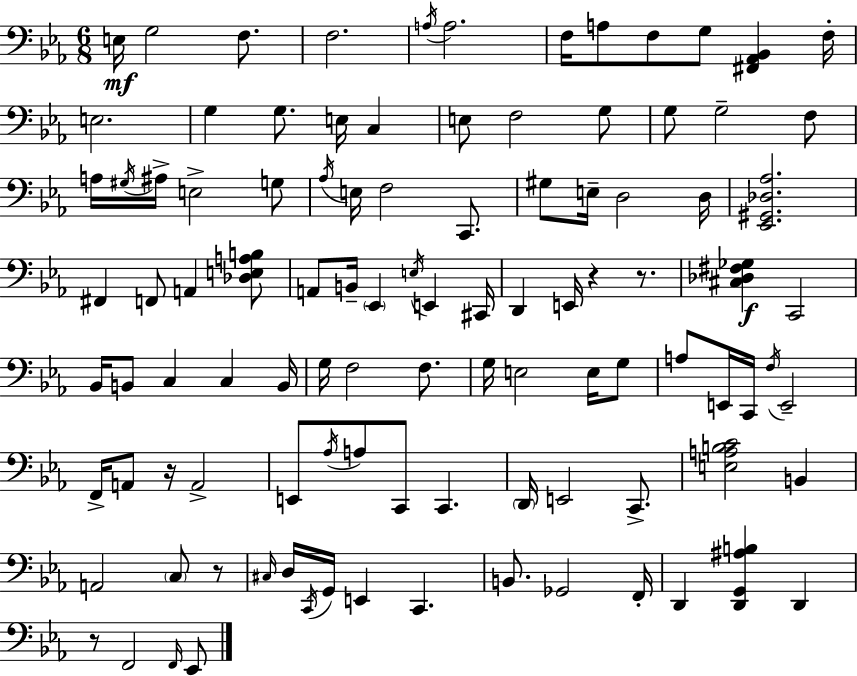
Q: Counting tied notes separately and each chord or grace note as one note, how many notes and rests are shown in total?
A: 103